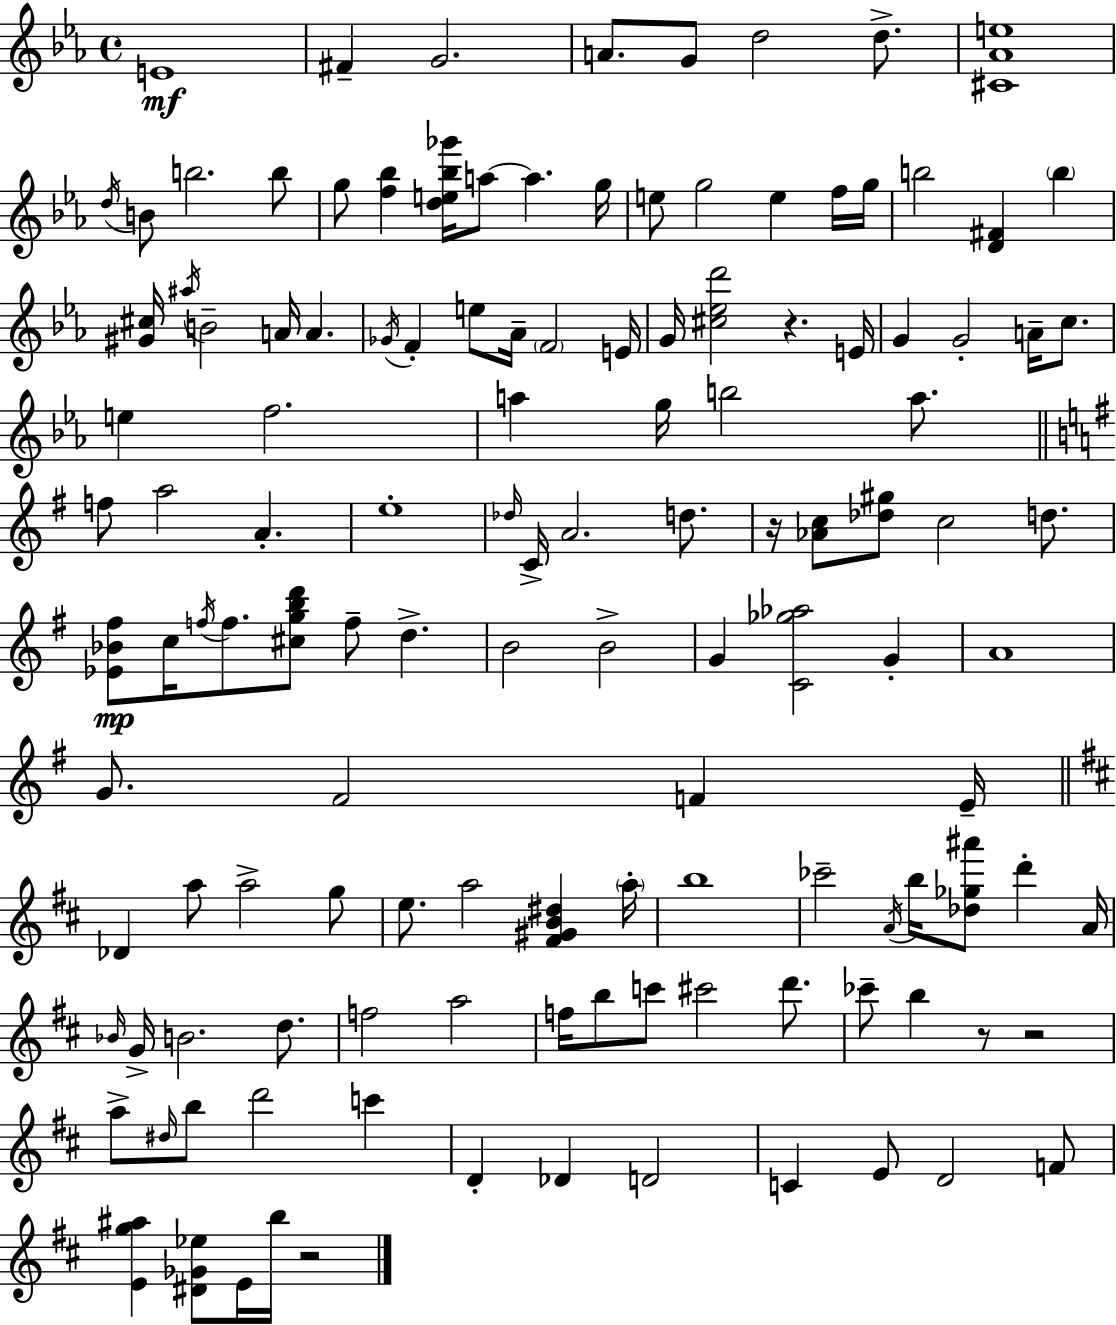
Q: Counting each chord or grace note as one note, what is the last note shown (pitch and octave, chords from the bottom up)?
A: B5